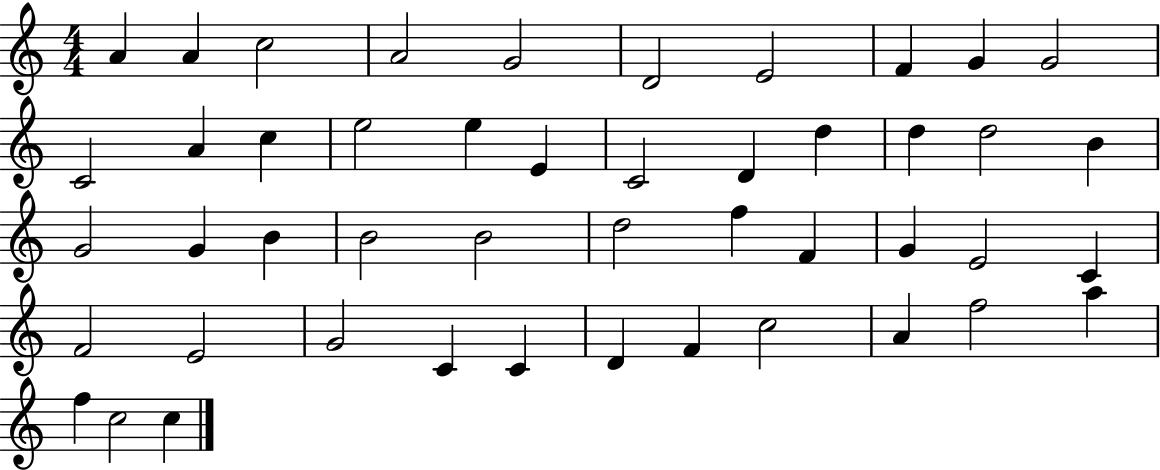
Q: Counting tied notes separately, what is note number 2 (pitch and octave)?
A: A4